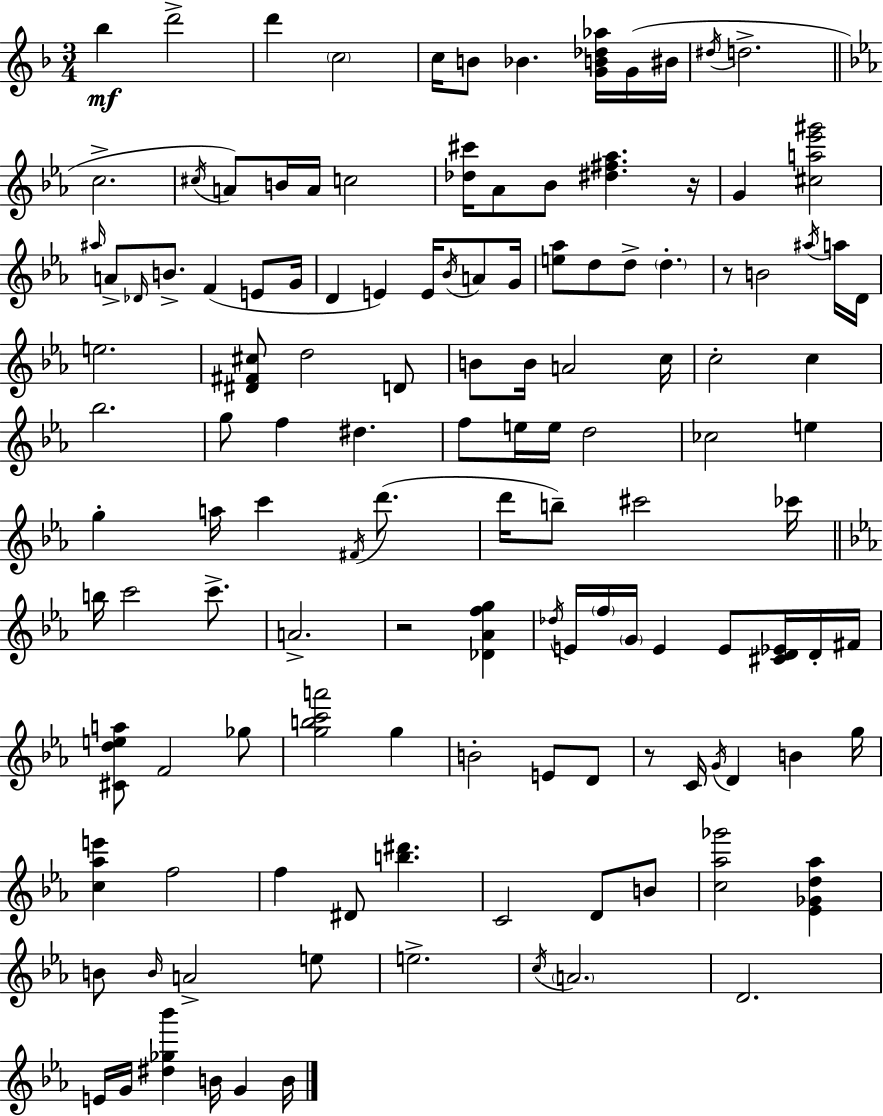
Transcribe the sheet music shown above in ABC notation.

X:1
T:
M:3/4
L:1/8
K:Dm
!mf!b2 !accent!d'4 | d'2 c4 | c/2 =B _B3 [G=B_d_a]/2 (G/2 ^B/2 | {/^d/2} !accent!=d6 ||
K:Eb
!accent!c6 | {/^c/2} =A) =B/2 =A/2 =c4 | [_d^c']/2 A B [^d^fa]3 z/2 | G2 [^c=ae'^g']4 |
{^a/2} !accent!=A {_D/2} !accent!=B3/2 (F2 =E G/2 | D2 =E2) =E/2 {/B/2} =A G/2 | [=ea] d !accent!d .d3 | z =B4 {/^a/2} =a/2 D/2 |
=e6 | [^D^F^c] =d4 =D | =B =B/2 =A4 c/2 | .c4 c2 |
b6 | g f2 ^d3 | f =e/2 =e/2 d4 | _c4 =e2 |
.g2 =a/2 c'2 {/^F/2} (d'3/2 | d'/2 !tenuto!=b) ^c'4 _c'/2 ||
K:Eb
=b/2 c'4 !accent!c'3/2 | !accent!=A6 | z4 [_DAfg]2 | {/_d/2} =E/2 f/2 G/2 =E2 =E [^C=D_E]/2 .=D/2 ^F/2 |
[^Cd=e=a] F4 _g | [g=bc'=a']4 g2 | .=B4 =E D | z C/2 {/G/2} D2 =B2 g/2 |
[ca=e']2 f4 | f2 ^D [=b^d']3 | C4 D =B | [ca_g']4 [E_Gda]2 |
=B {=B/2} !accent!=A4 =e | !accent!=e6 | {/c/2} =A6 | D6 |
=E/2 G/2 [^d_gb']2 =B/2 =G2 =B/2 |]